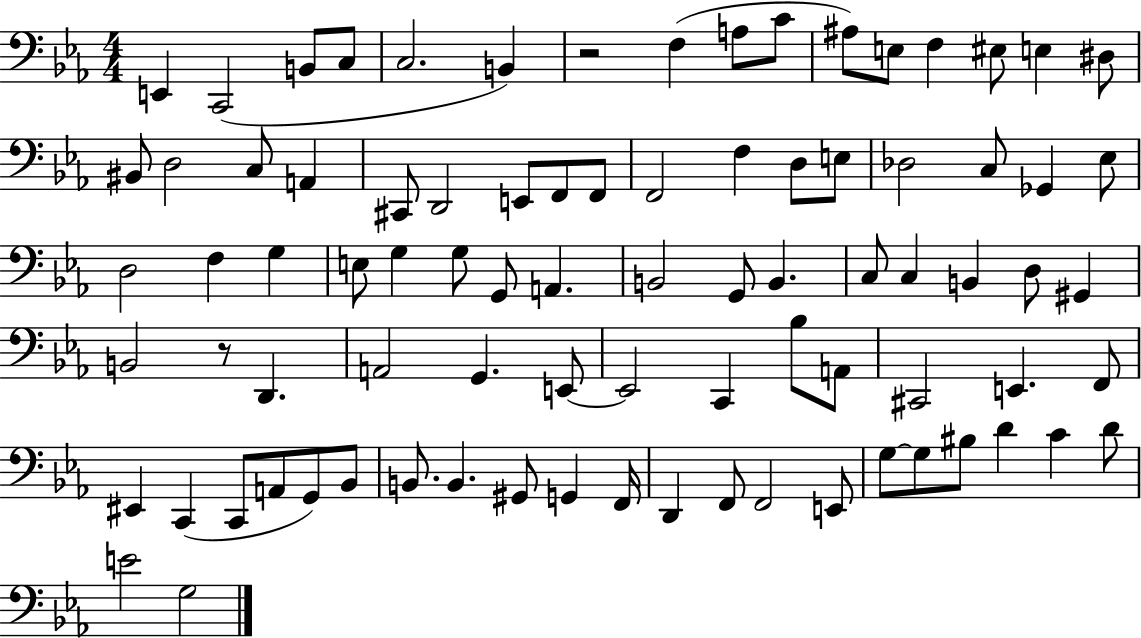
E2/q C2/h B2/e C3/e C3/h. B2/q R/h F3/q A3/e C4/e A#3/e E3/e F3/q E#3/e E3/q D#3/e B#2/e D3/h C3/e A2/q C#2/e D2/h E2/e F2/e F2/e F2/h F3/q D3/e E3/e Db3/h C3/e Gb2/q Eb3/e D3/h F3/q G3/q E3/e G3/q G3/e G2/e A2/q. B2/h G2/e B2/q. C3/e C3/q B2/q D3/e G#2/q B2/h R/e D2/q. A2/h G2/q. E2/e E2/h C2/q Bb3/e A2/e C#2/h E2/q. F2/e E#2/q C2/q C2/e A2/e G2/e Bb2/e B2/e. B2/q. G#2/e G2/q F2/s D2/q F2/e F2/h E2/e G3/e G3/e B#3/e D4/q C4/q D4/e E4/h G3/h